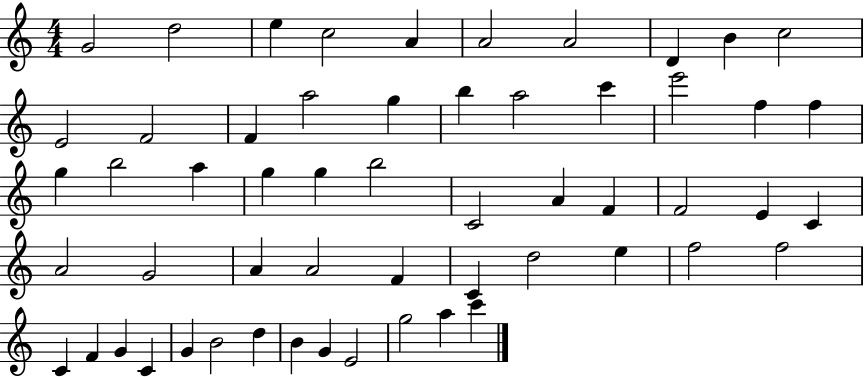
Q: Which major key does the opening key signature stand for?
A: C major